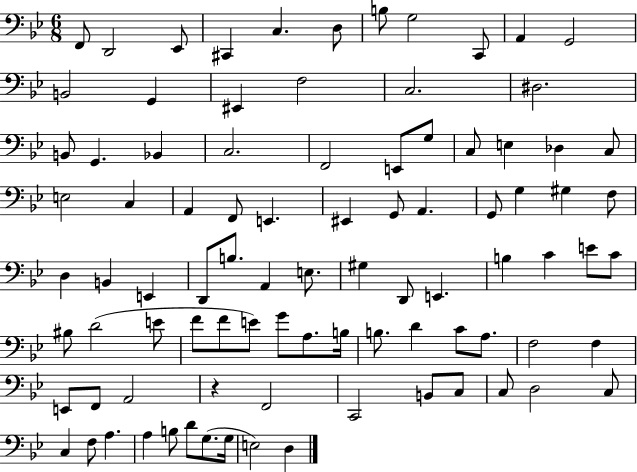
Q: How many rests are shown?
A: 1